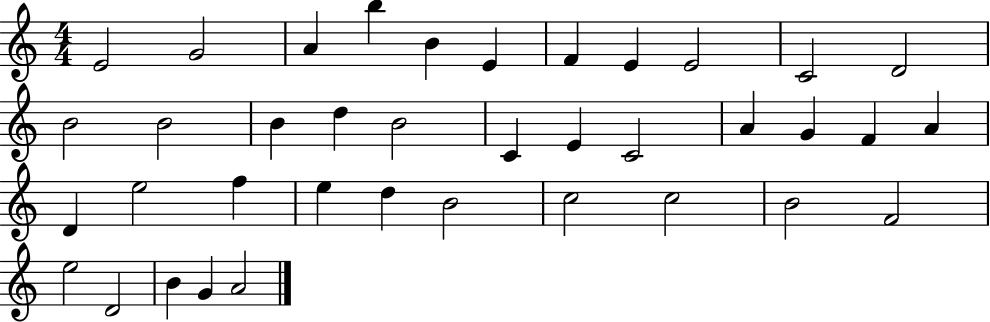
{
  \clef treble
  \numericTimeSignature
  \time 4/4
  \key c \major
  e'2 g'2 | a'4 b''4 b'4 e'4 | f'4 e'4 e'2 | c'2 d'2 | \break b'2 b'2 | b'4 d''4 b'2 | c'4 e'4 c'2 | a'4 g'4 f'4 a'4 | \break d'4 e''2 f''4 | e''4 d''4 b'2 | c''2 c''2 | b'2 f'2 | \break e''2 d'2 | b'4 g'4 a'2 | \bar "|."
}